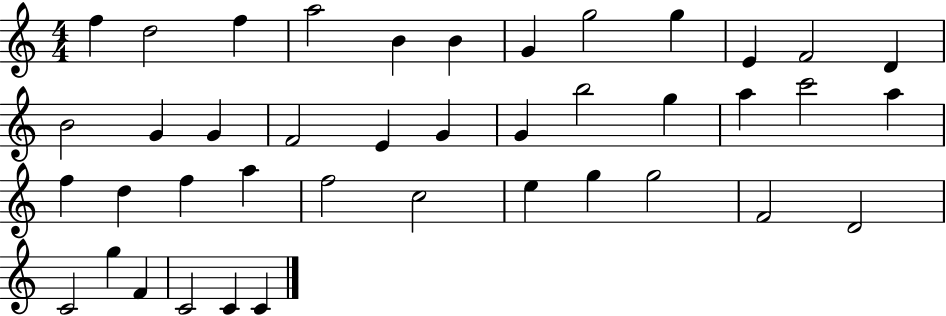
{
  \clef treble
  \numericTimeSignature
  \time 4/4
  \key c \major
  f''4 d''2 f''4 | a''2 b'4 b'4 | g'4 g''2 g''4 | e'4 f'2 d'4 | \break b'2 g'4 g'4 | f'2 e'4 g'4 | g'4 b''2 g''4 | a''4 c'''2 a''4 | \break f''4 d''4 f''4 a''4 | f''2 c''2 | e''4 g''4 g''2 | f'2 d'2 | \break c'2 g''4 f'4 | c'2 c'4 c'4 | \bar "|."
}